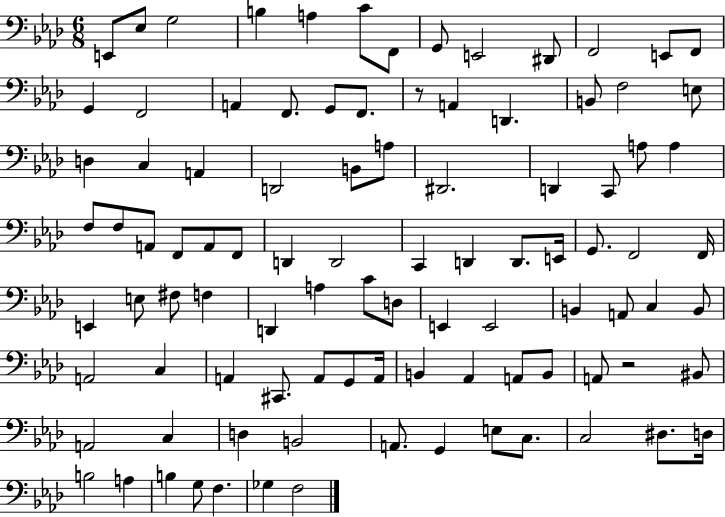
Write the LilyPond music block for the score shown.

{
  \clef bass
  \numericTimeSignature
  \time 6/8
  \key aes \major
  e,8 ees8 g2 | b4 a4 c'8 f,8 | g,8 e,2 dis,8 | f,2 e,8 f,8 | \break g,4 f,2 | a,4 f,8. g,8 f,8. | r8 a,4 d,4. | b,8 f2 e8 | \break d4 c4 a,4 | d,2 b,8 a8 | dis,2. | d,4 c,8 a8 a4 | \break f8 f8 a,8 f,8 a,8 f,8 | d,4 d,2 | c,4 d,4 d,8. e,16 | g,8. f,2 f,16 | \break e,4 e8 fis8 f4 | d,4 a4 c'8 d8 | e,4 e,2 | b,4 a,8 c4 b,8 | \break a,2 c4 | a,4 cis,8. a,8 g,8 a,16 | b,4 aes,4 a,8 b,8 | a,8 r2 bis,8 | \break a,2 c4 | d4 b,2 | a,8. g,4 e8 c8. | c2 dis8. d16 | \break b2 a4 | b4 g8 f4. | ges4 f2 | \bar "|."
}